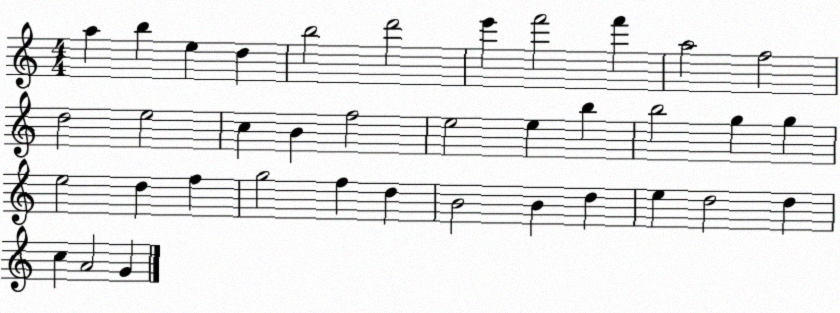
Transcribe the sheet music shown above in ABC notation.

X:1
T:
M:4/4
L:1/8
K:C
a2 b2 e2 d2 | b4 d'4 | e'2 f'4 f'2 | a4 f4 |
d4 e4 | c2 B2 f4 | e4 e2 b2 | b4 g2 g2 |
e4 d2 f2 | g4 f2 d2 | B4 B2 d2 | e2 d4 d2 |
c2 A4 G2 |]